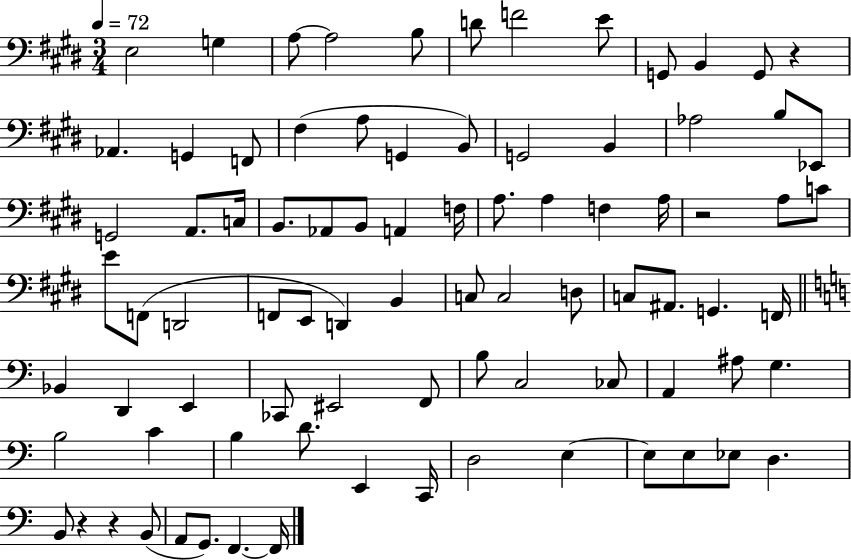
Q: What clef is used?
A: bass